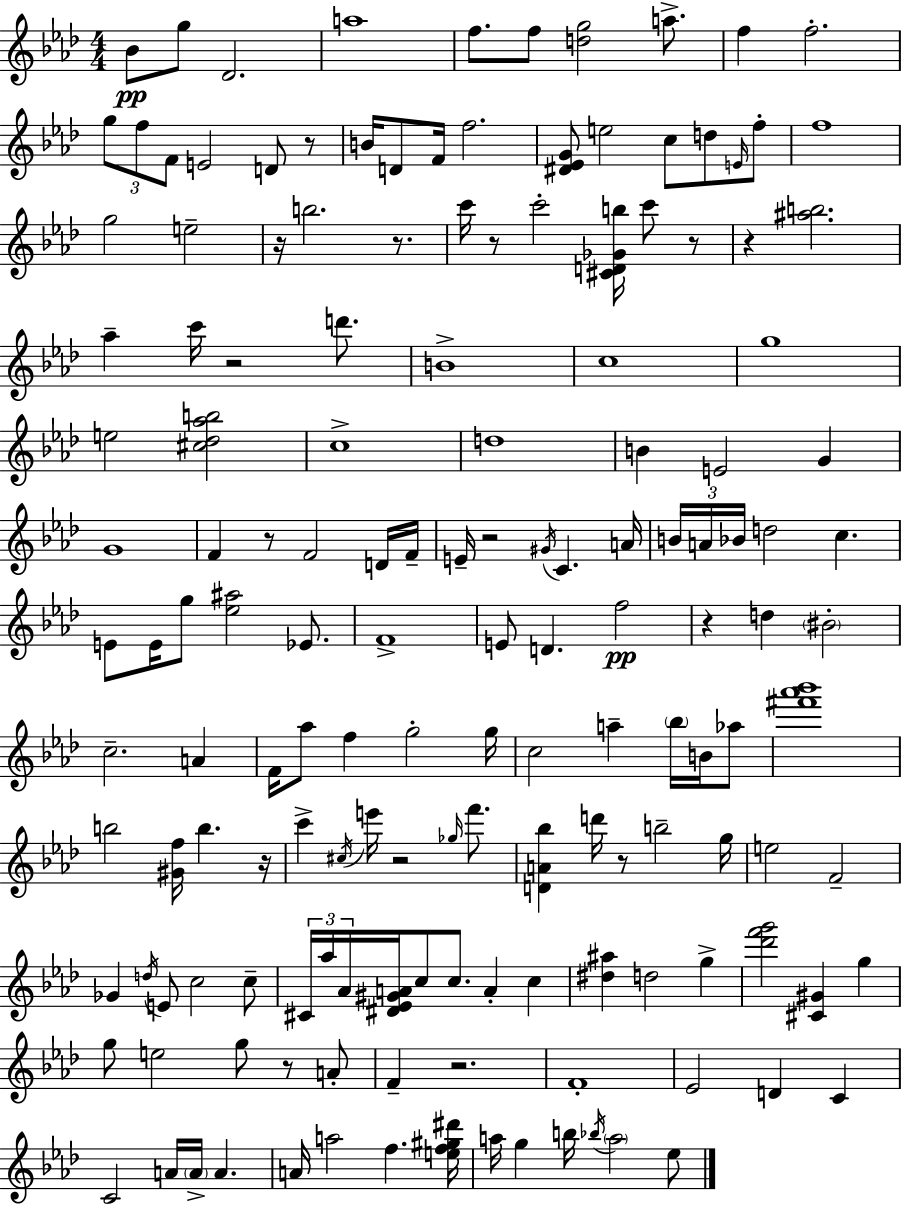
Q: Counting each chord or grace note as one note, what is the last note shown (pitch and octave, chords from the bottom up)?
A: Eb5